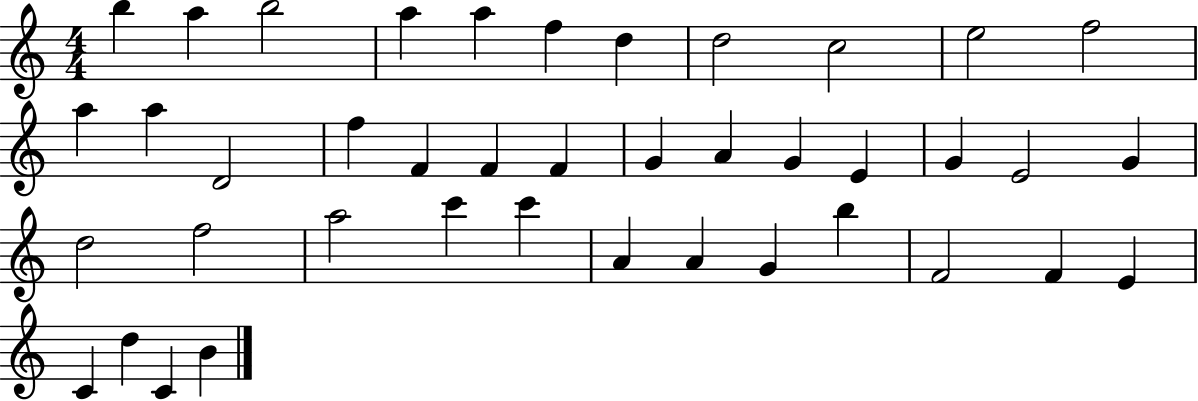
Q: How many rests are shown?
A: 0